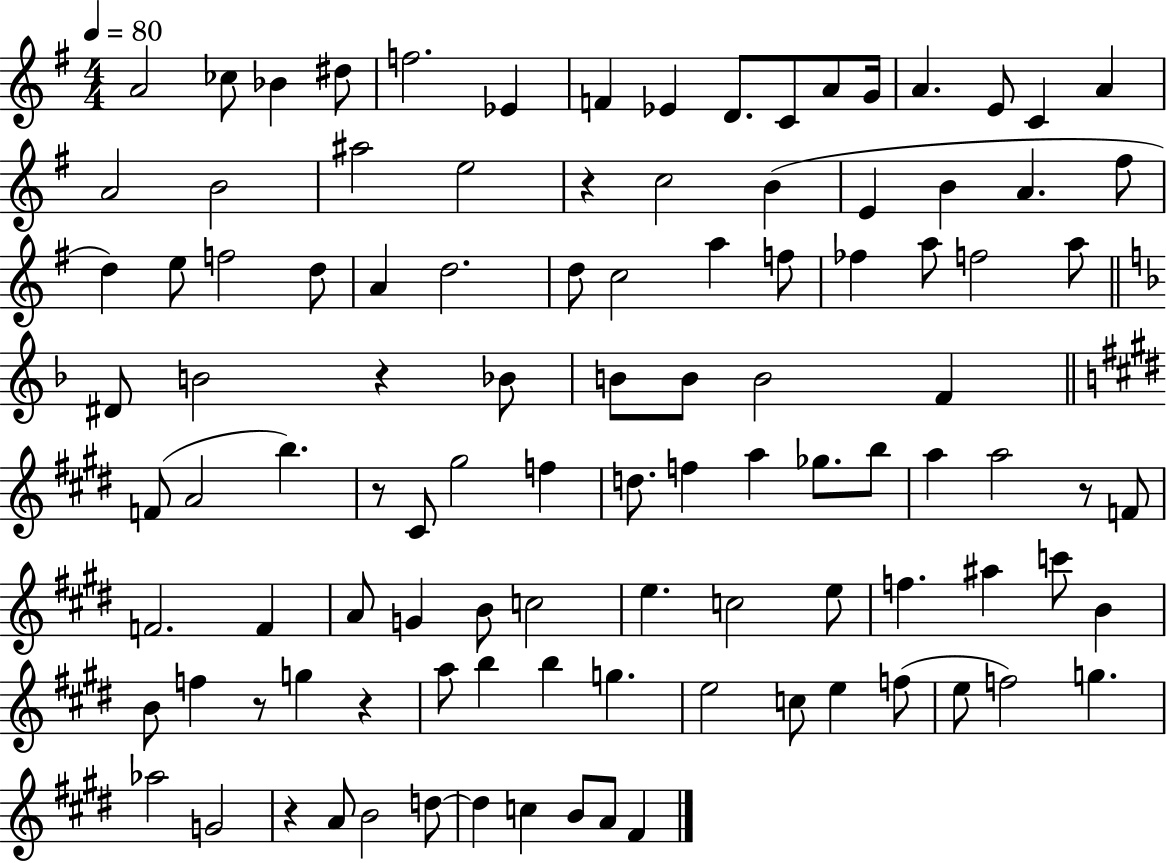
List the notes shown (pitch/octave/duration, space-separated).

A4/h Cb5/e Bb4/q D#5/e F5/h. Eb4/q F4/q Eb4/q D4/e. C4/e A4/e G4/s A4/q. E4/e C4/q A4/q A4/h B4/h A#5/h E5/h R/q C5/h B4/q E4/q B4/q A4/q. F#5/e D5/q E5/e F5/h D5/e A4/q D5/h. D5/e C5/h A5/q F5/e Fb5/q A5/e F5/h A5/e D#4/e B4/h R/q Bb4/e B4/e B4/e B4/h F4/q F4/e A4/h B5/q. R/e C#4/e G#5/h F5/q D5/e. F5/q A5/q Gb5/e. B5/e A5/q A5/h R/e F4/e F4/h. F4/q A4/e G4/q B4/e C5/h E5/q. C5/h E5/e F5/q. A#5/q C6/e B4/q B4/e F5/q R/e G5/q R/q A5/e B5/q B5/q G5/q. E5/h C5/e E5/q F5/e E5/e F5/h G5/q. Ab5/h G4/h R/q A4/e B4/h D5/e D5/q C5/q B4/e A4/e F#4/q